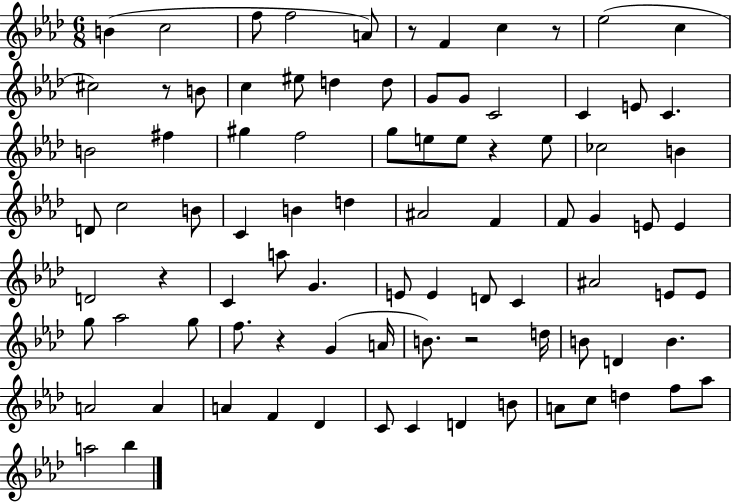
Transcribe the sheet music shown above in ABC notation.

X:1
T:
M:6/8
L:1/8
K:Ab
(=B2 c4 | f f4 =A) | z F2 c2 z | (e4 c2 |
^c4) z =B | c2 ^e =d2 =d | G G C4 | C2 =E C3 |
=B4 ^f2 | ^g2 f4 | g =e =e z2 =e | _c4 =B2 |
=D c4 =B | C2 =B2 =d2 | ^A4 F2 | F G2 =E =E2 |
=D4 z2 | C2 =a G3 | =E =E2 =D C2 | ^A4 =E =E |
g a4 g | f3/2 z2 (G2 =A/2 | =B3/2) z4 =d/2 | =B =D2 =B3 |
=A4 =A2 | =A2 F2 D2 | C C2 =D2 =B | =A c =d2 f _a |
=a4 b2 |]